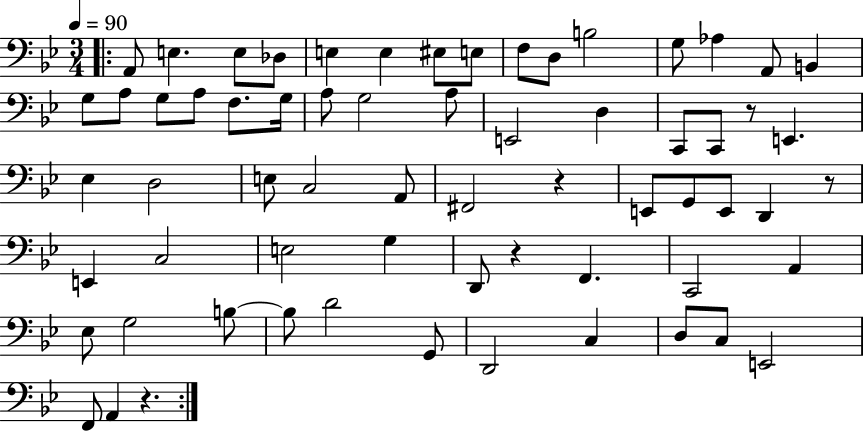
A2/e E3/q. E3/e Db3/e E3/q E3/q E#3/e E3/e F3/e D3/e B3/h G3/e Ab3/q A2/e B2/q G3/e A3/e G3/e A3/e F3/e. G3/s A3/e G3/h A3/e E2/h D3/q C2/e C2/e R/e E2/q. Eb3/q D3/h E3/e C3/h A2/e F#2/h R/q E2/e G2/e E2/e D2/q R/e E2/q C3/h E3/h G3/q D2/e R/q F2/q. C2/h A2/q Eb3/e G3/h B3/e B3/e D4/h G2/e D2/h C3/q D3/e C3/e E2/h F2/e A2/q R/q.